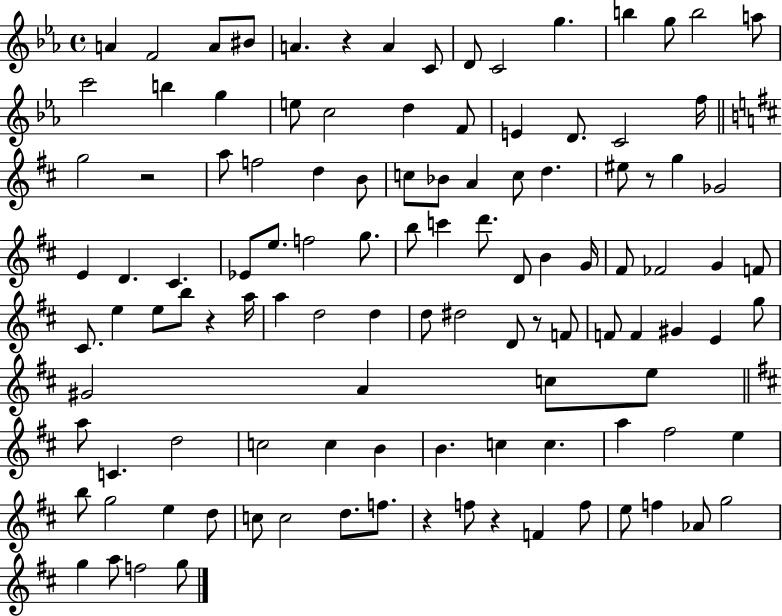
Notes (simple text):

A4/q F4/h A4/e B#4/e A4/q. R/q A4/q C4/e D4/e C4/h G5/q. B5/q G5/e B5/h A5/e C6/h B5/q G5/q E5/e C5/h D5/q F4/e E4/q D4/e. C4/h F5/s G5/h R/h A5/e F5/h D5/q B4/e C5/e Bb4/e A4/q C5/e D5/q. E#5/e R/e G5/q Gb4/h E4/q D4/q. C#4/q. Eb4/e E5/e. F5/h G5/e. B5/e C6/q D6/e. D4/e B4/q G4/s F#4/e Fb4/h G4/q F4/e C#4/e. E5/q E5/e B5/e R/q A5/s A5/q D5/h D5/q D5/e D#5/h D4/e R/e F4/e F4/e F4/q G#4/q E4/q G5/e G#4/h A4/q C5/e E5/e A5/e C4/q. D5/h C5/h C5/q B4/q B4/q. C5/q C5/q. A5/q F#5/h E5/q B5/e G5/h E5/q D5/e C5/e C5/h D5/e. F5/e. R/q F5/e R/q F4/q F5/e E5/e F5/q Ab4/e G5/h G5/q A5/e F5/h G5/e